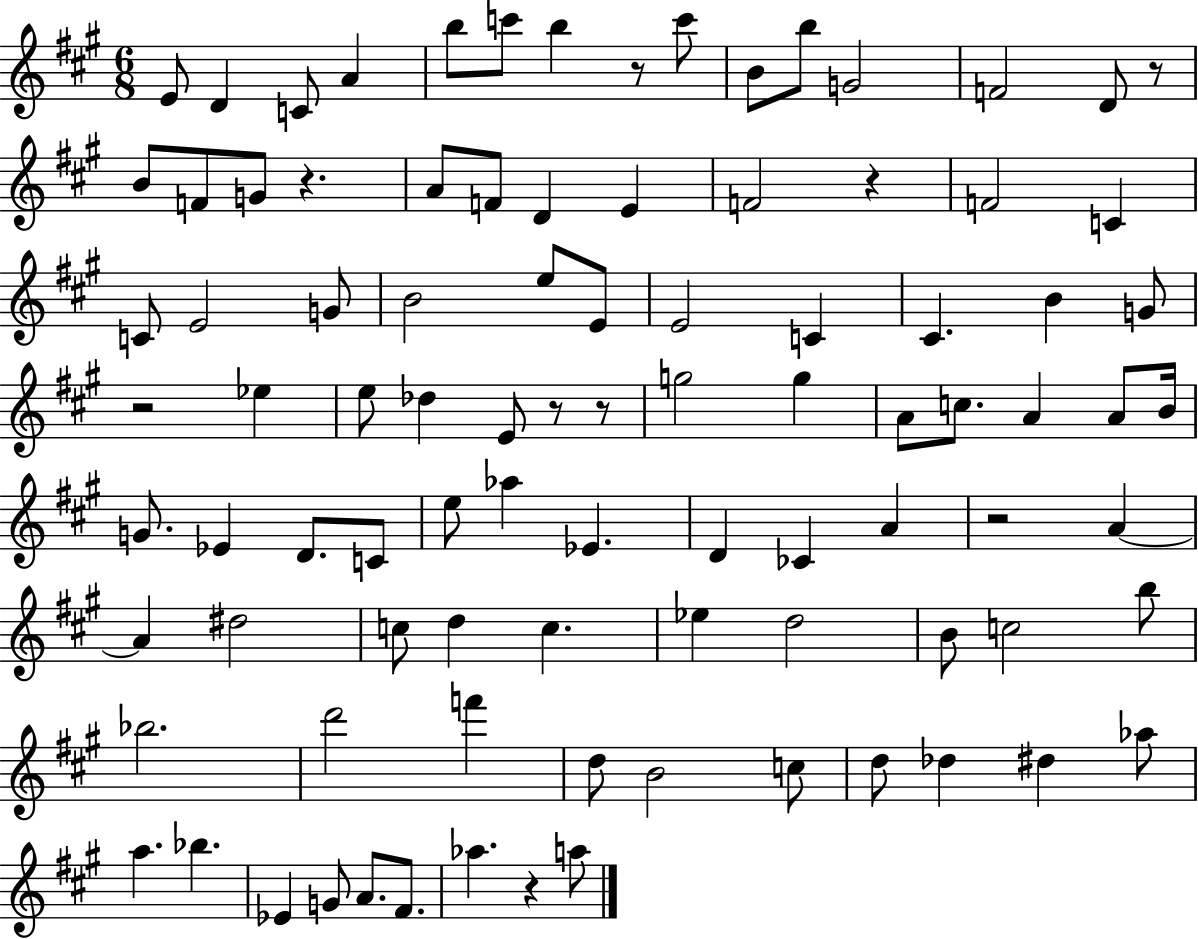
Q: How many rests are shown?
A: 9